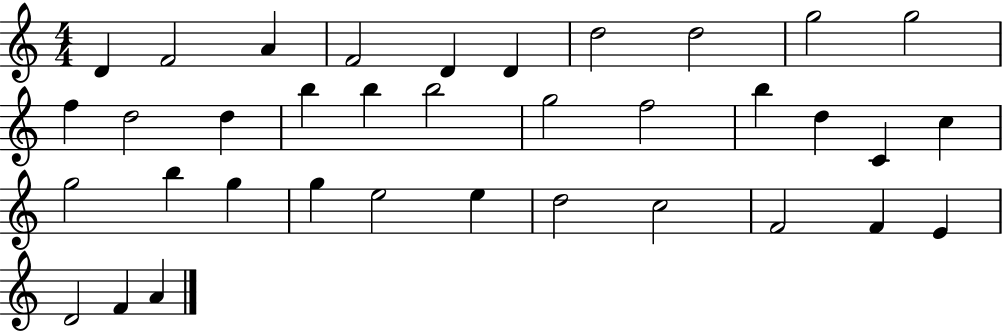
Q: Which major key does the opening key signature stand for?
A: C major